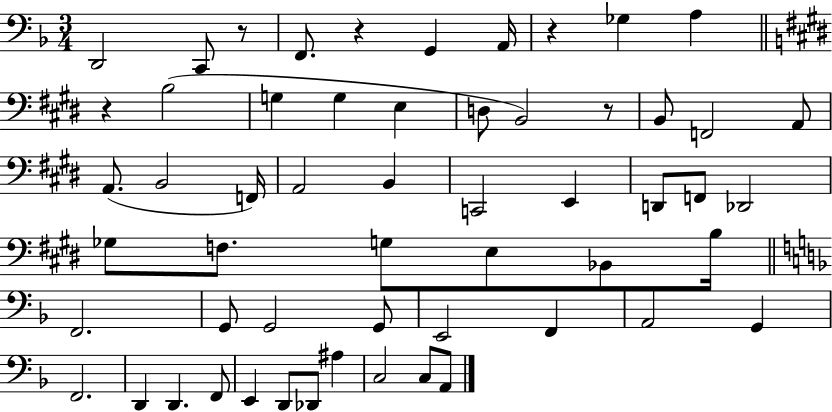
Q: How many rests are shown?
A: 5